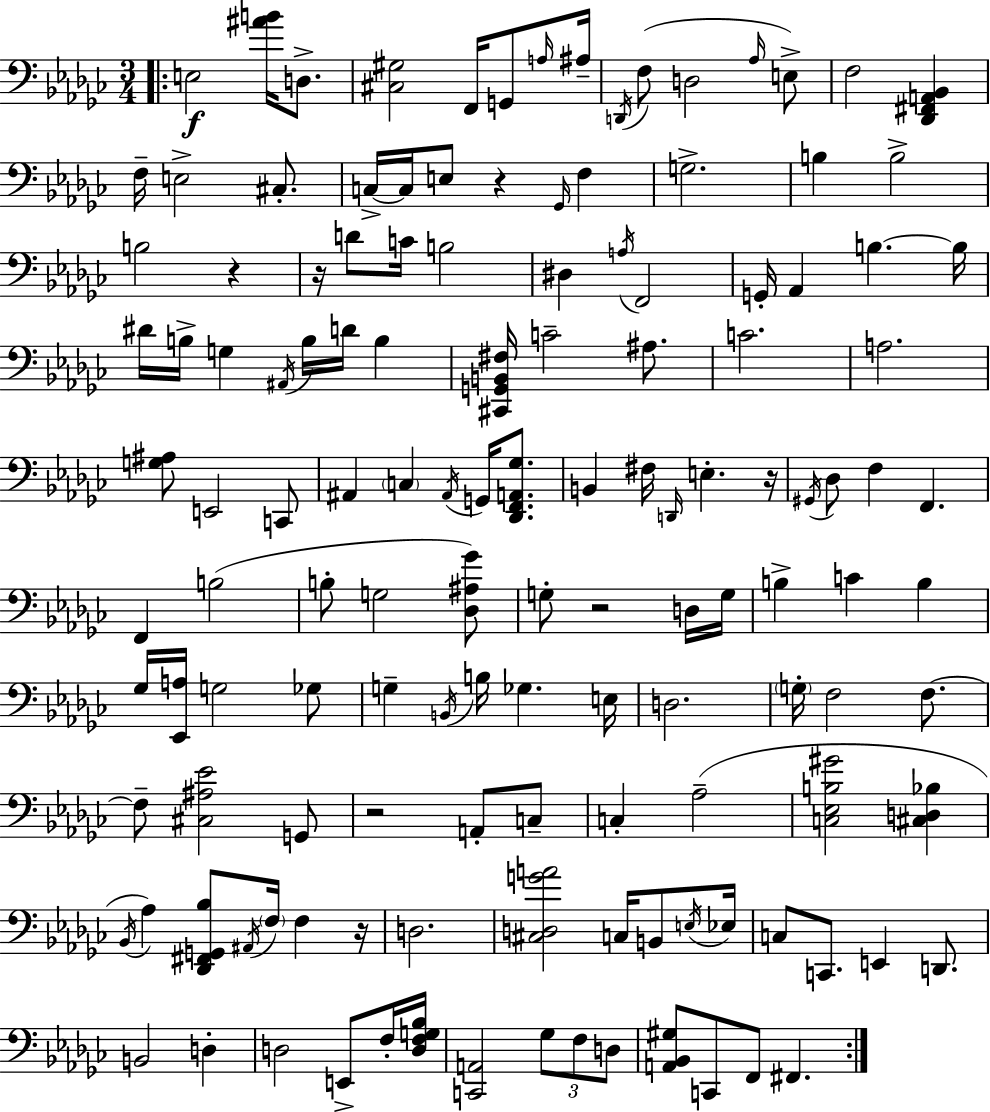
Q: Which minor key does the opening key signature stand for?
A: Eb minor